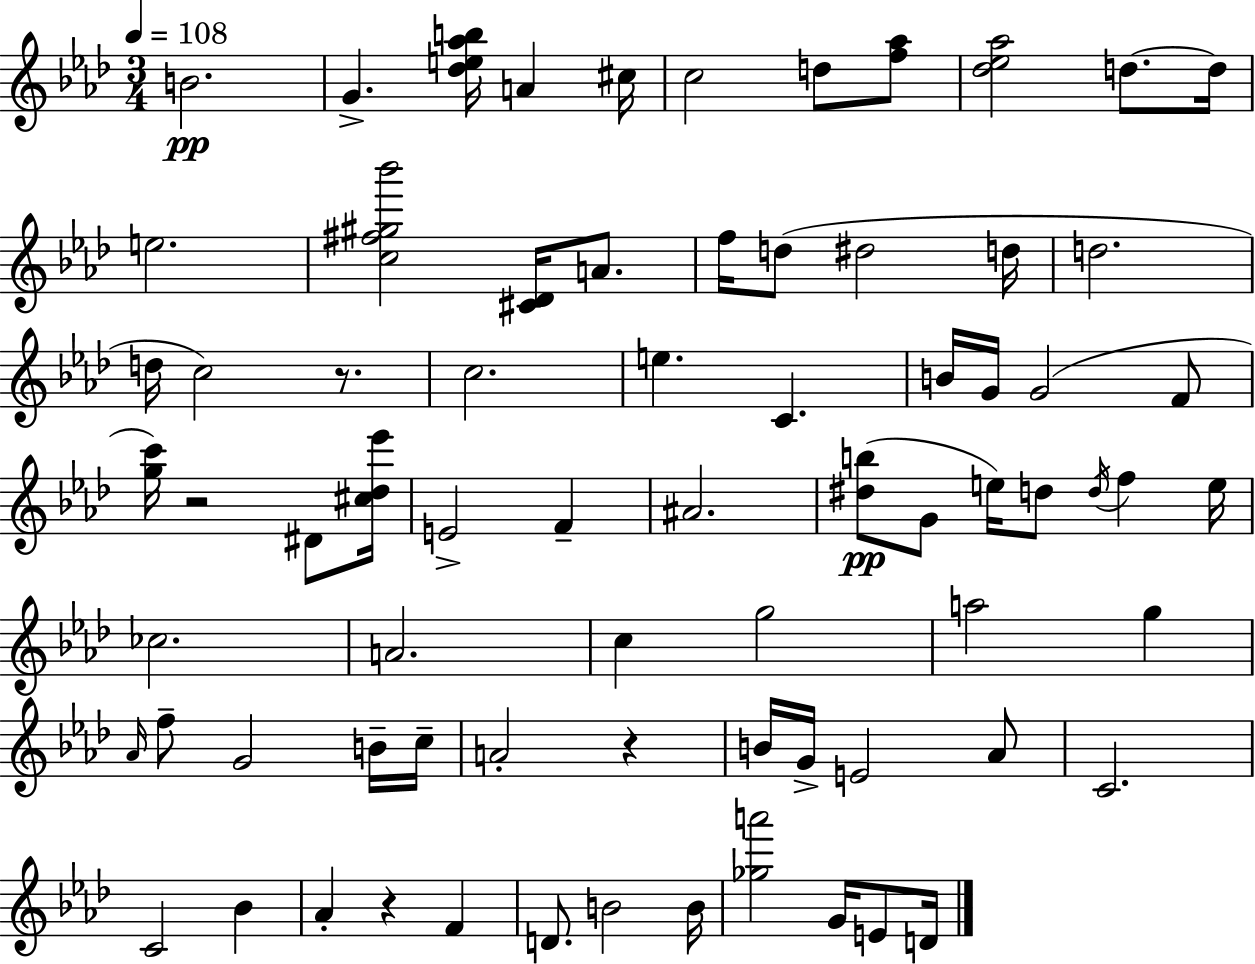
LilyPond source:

{
  \clef treble
  \numericTimeSignature
  \time 3/4
  \key f \minor
  \tempo 4 = 108
  b'2.\pp | g'4.-> <des'' e'' aes'' b''>16 a'4 cis''16 | c''2 d''8 <f'' aes''>8 | <des'' ees'' aes''>2 d''8.~ d''16 | \break e''2. | <c'' fis'' gis'' bes'''>2 <cis' des'>16 a'8. | f''16 d''8( dis''2 d''16 | d''2. | \break d''16 c''2) r8. | c''2. | e''4. c'4. | b'16 g'16 g'2( f'8 | \break <g'' c'''>16) r2 dis'8 <cis'' des'' ees'''>16 | e'2-> f'4-- | ais'2. | <dis'' b''>8(\pp g'8 e''16) d''8 \acciaccatura { d''16 } f''4 e''16 | \break ces''2. | a'2. | c''4 g''2 | a''2 g''4 | \break \grace { aes'16 } f''8-- g'2 b'16-- c''16-- | a'2-. r4 | b'16 g'16-> e'2 aes'8 | c'2. | \break c'2 bes'4 | aes'4-. r4 f'4 | d'8. b'2 b'16 | <ges'' a'''>2 g'16 e'8 d'16 | \break \bar "|."
}